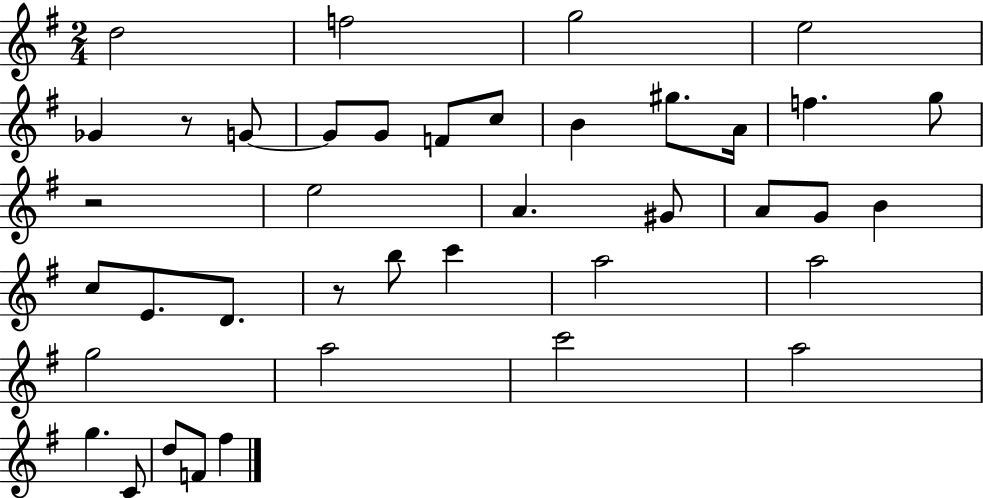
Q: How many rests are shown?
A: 3